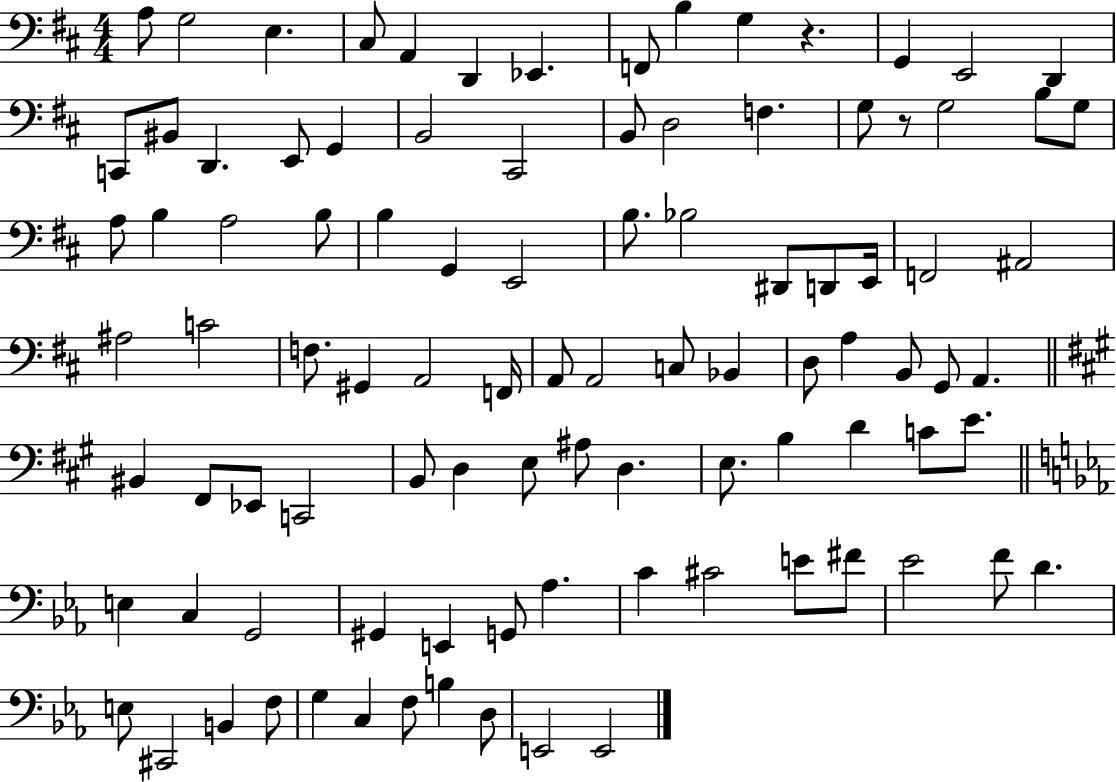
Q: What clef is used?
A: bass